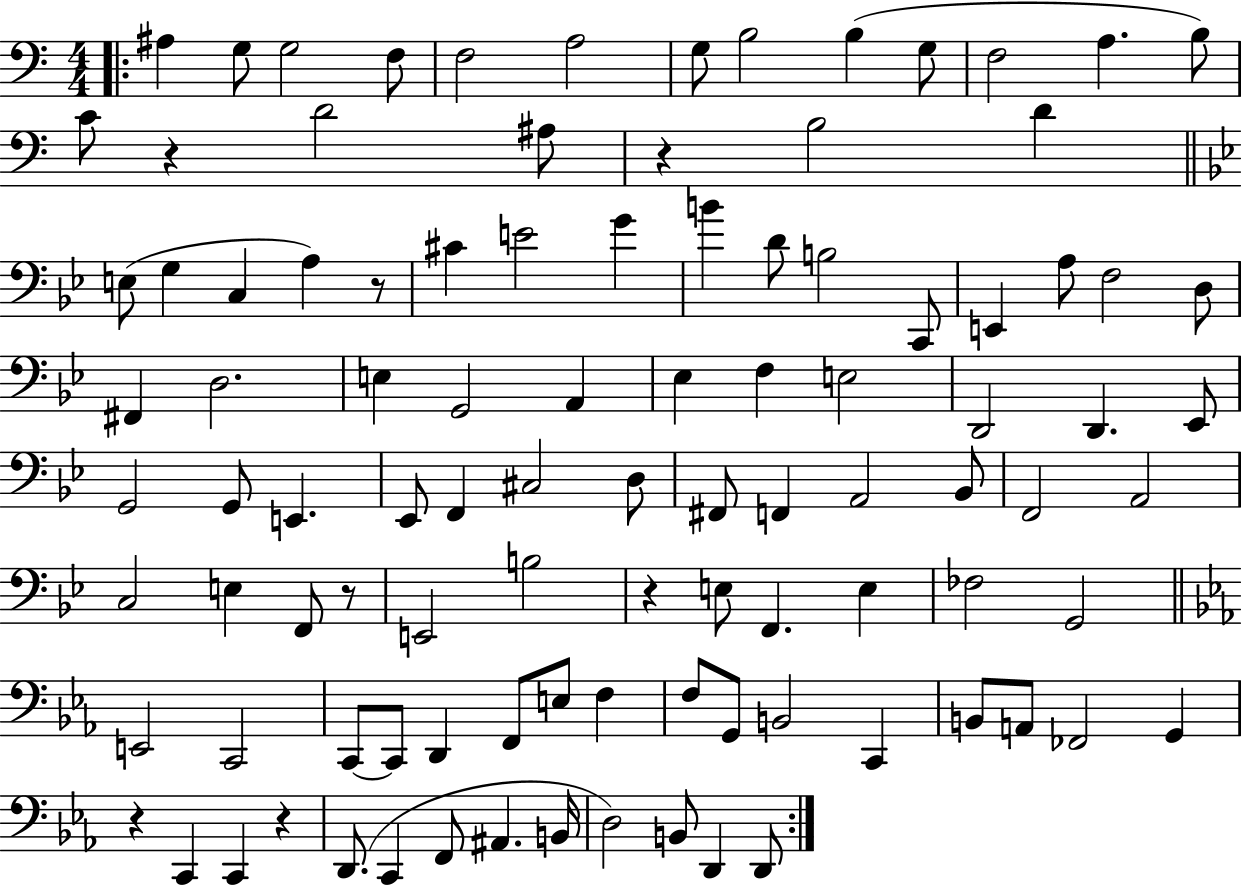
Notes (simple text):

A#3/q G3/e G3/h F3/e F3/h A3/h G3/e B3/h B3/q G3/e F3/h A3/q. B3/e C4/e R/q D4/h A#3/e R/q B3/h D4/q E3/e G3/q C3/q A3/q R/e C#4/q E4/h G4/q B4/q D4/e B3/h C2/e E2/q A3/e F3/h D3/e F#2/q D3/h. E3/q G2/h A2/q Eb3/q F3/q E3/h D2/h D2/q. Eb2/e G2/h G2/e E2/q. Eb2/e F2/q C#3/h D3/e F#2/e F2/q A2/h Bb2/e F2/h A2/h C3/h E3/q F2/e R/e E2/h B3/h R/q E3/e F2/q. E3/q Fb3/h G2/h E2/h C2/h C2/e C2/e D2/q F2/e E3/e F3/q F3/e G2/e B2/h C2/q B2/e A2/e Fb2/h G2/q R/q C2/q C2/q R/q D2/e. C2/q F2/e A#2/q. B2/s D3/h B2/e D2/q D2/e